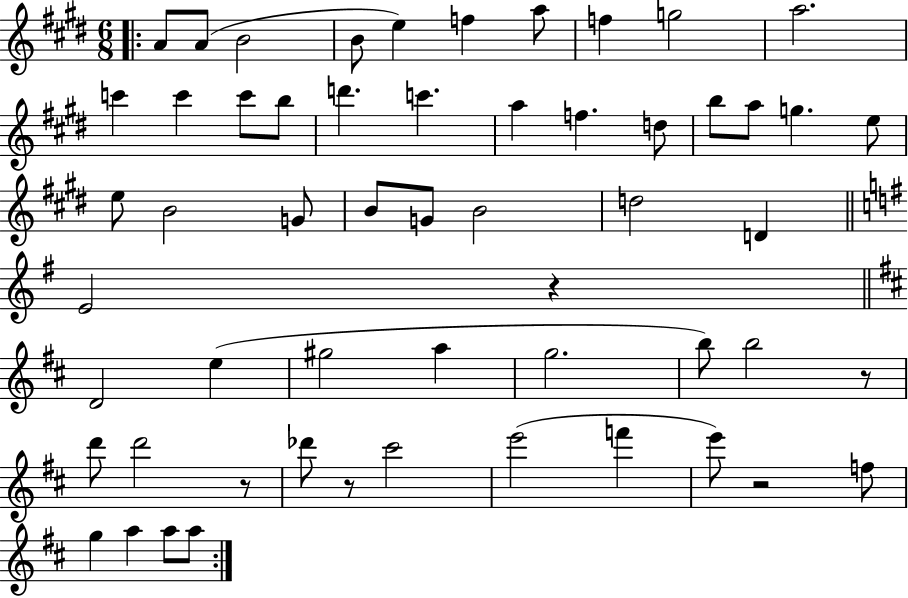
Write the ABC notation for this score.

X:1
T:
M:6/8
L:1/8
K:E
|: A (A B4 | B e2) =f2 a | =f2 =g4 | a6 |
=c'2 =c'2 =c' b | =d'3 =c'3 | a2 =f3 =d | b a =g3 e |
e B4 =G | B =G B4 | =d4 =D2 ||
K:G
E4 z2 ||
K:D
D4 (e2 | ^g4 a2 | g6 | b) b4 z |
d' d'4 z | _d' z c'4 | (e'4 =f'2 | e') z4 =f |
g2 a2 a a :|